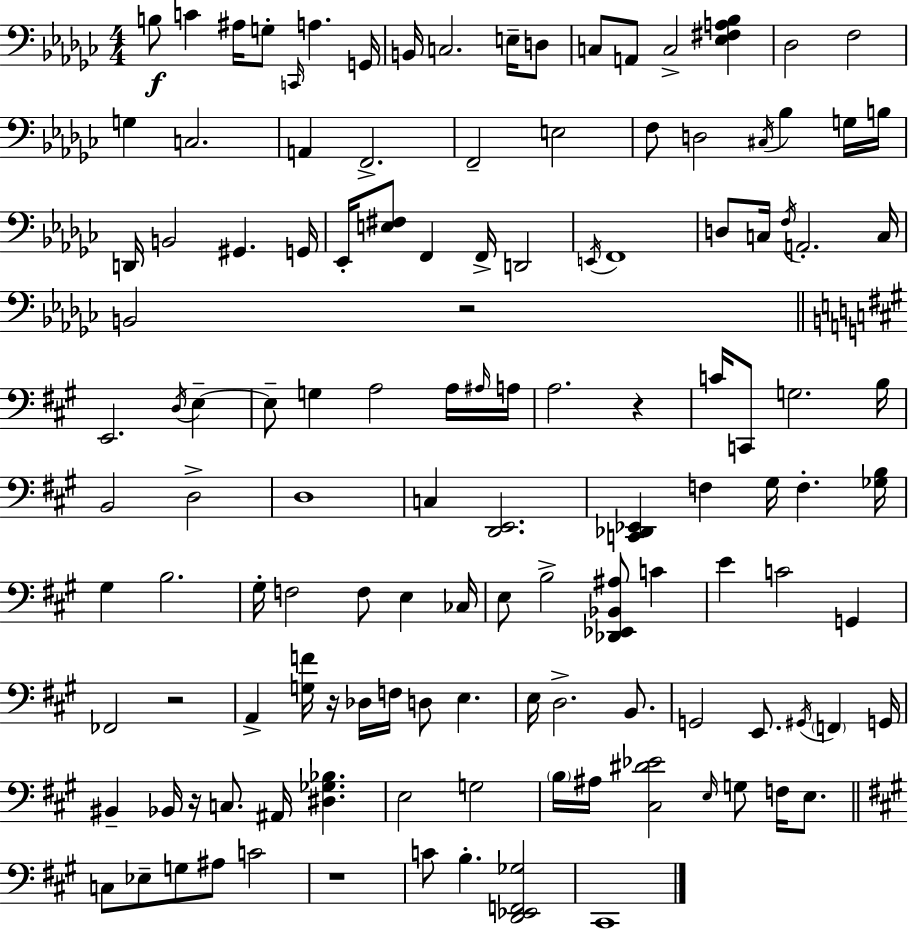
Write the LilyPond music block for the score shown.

{
  \clef bass
  \numericTimeSignature
  \time 4/4
  \key ees \minor
  b8\f c'4 ais16 g8-. \grace { c,16 } a4. g,16 | b,16 c2. e16-- d8 | c8 a,8 c2-> <ees fis a bes>4 | des2 f2 | \break g4 c2. | a,4 f,2.-> | f,2-- e2 | f8 d2 \acciaccatura { cis16 } bes4 g16 b16 | \break d,16 b,2 gis,4. g,16 | ees,16-. <e fis>8 f,4 f,16-> d,2 | \acciaccatura { e,16 } f,1 | d8 c16 \acciaccatura { f16 } a,2.-. c16 | \break b,2 r2 | \bar "||" \break \key a \major e,2. \acciaccatura { d16 } e4--~ | e8-- g4 a2 a16 \grace { ais16 } a16 | a2. r4 | c'16 c,8 g2. b16 | \break b,2 d2-> | d1 | c4 <d, e,>2. | <c, des, ees,>4 f4 gis16 f4.-. <ges b>16 | \break gis4 b2. | gis16-. f2 f8 e4 ces16 | e8 b2-> <des, ees, bes, ais>8 c'4 | e'4 c'2 g,4 | \break fes,2 r2 | a,4-> <g f'>16 r16 des16 f16 d8 e4. | e16 d2.-> b,8. | g,2 e,8. \acciaccatura { gis,16 } \parenthesize f,4 g,16 | \break bis,4-- bes,16 r16 c8. ais,16 <dis ges bes>4. | e2 g2 | \parenthesize b16 ais16 <cis dis' ees'>2 \grace { e16 } g8 f16 e8. | \bar "||" \break \key a \major c8 ees8-- g8 ais8 c'2 | r1 | c'8 b4.-. <d, ees, f, ges>2 | cis,1 | \break \bar "|."
}